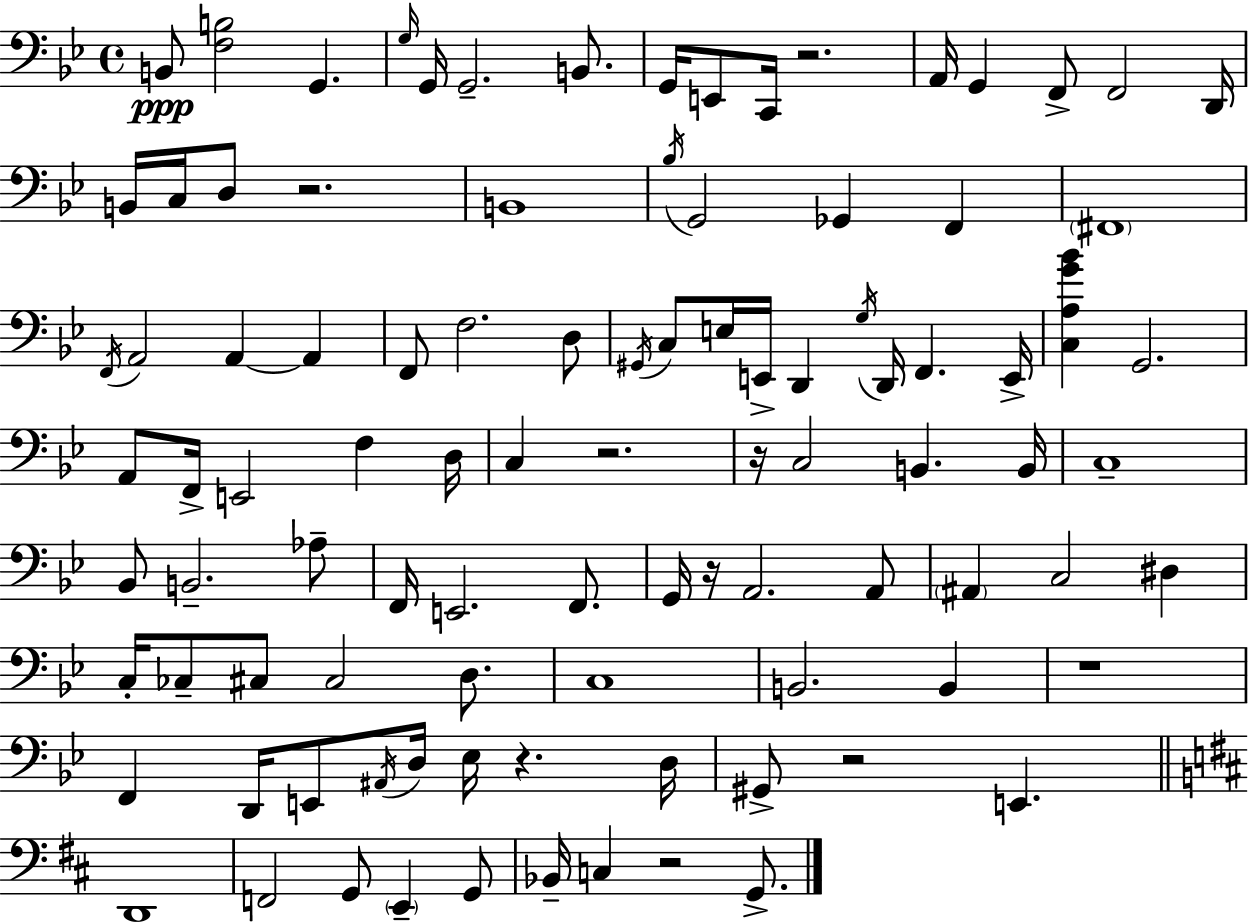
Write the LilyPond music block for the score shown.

{
  \clef bass
  \time 4/4
  \defaultTimeSignature
  \key bes \major
  b,8\ppp <f b>2 g,4. | \grace { g16 } g,16 g,2.-- b,8. | g,16 e,8 c,16 r2. | a,16 g,4 f,8-> f,2 d,16 | \break b,16 c16 d8 r2. | b,1 | \acciaccatura { bes16 } g,2 ges,4 f,4 | \parenthesize fis,1 | \break \acciaccatura { f,16 } a,2 a,4~ a,4 | f,8 f2. d8 | \acciaccatura { gis,16 } c8 e16 e,16-> d,4 \acciaccatura { g16 } d,16 f,4. e,16-> | <c a g' bes'>4 g,2. | \break a,8 f,16-> e,2 f4 d16 | c4 r2. | r16 c2 b,4. b,16 | c1-- | \break bes,8 b,2.-- aes8-- | f,16 e,2. f,8. | g,16 r16 a,2. a,8 | \parenthesize ais,4 c2 dis4 | \break c16-. ces8-- cis8 cis2 d8. | c1 | b,2. b,4 | r1 | \break f,4 d,16 e,8 \acciaccatura { ais,16 } d16 ees16 r4. d16 | gis,8-> r2 e,4. | \bar "||" \break \key d \major d,1 | f,2 g,8 \parenthesize e,4-- g,8 | bes,16-- c4 r2 g,8.-> | \bar "|."
}